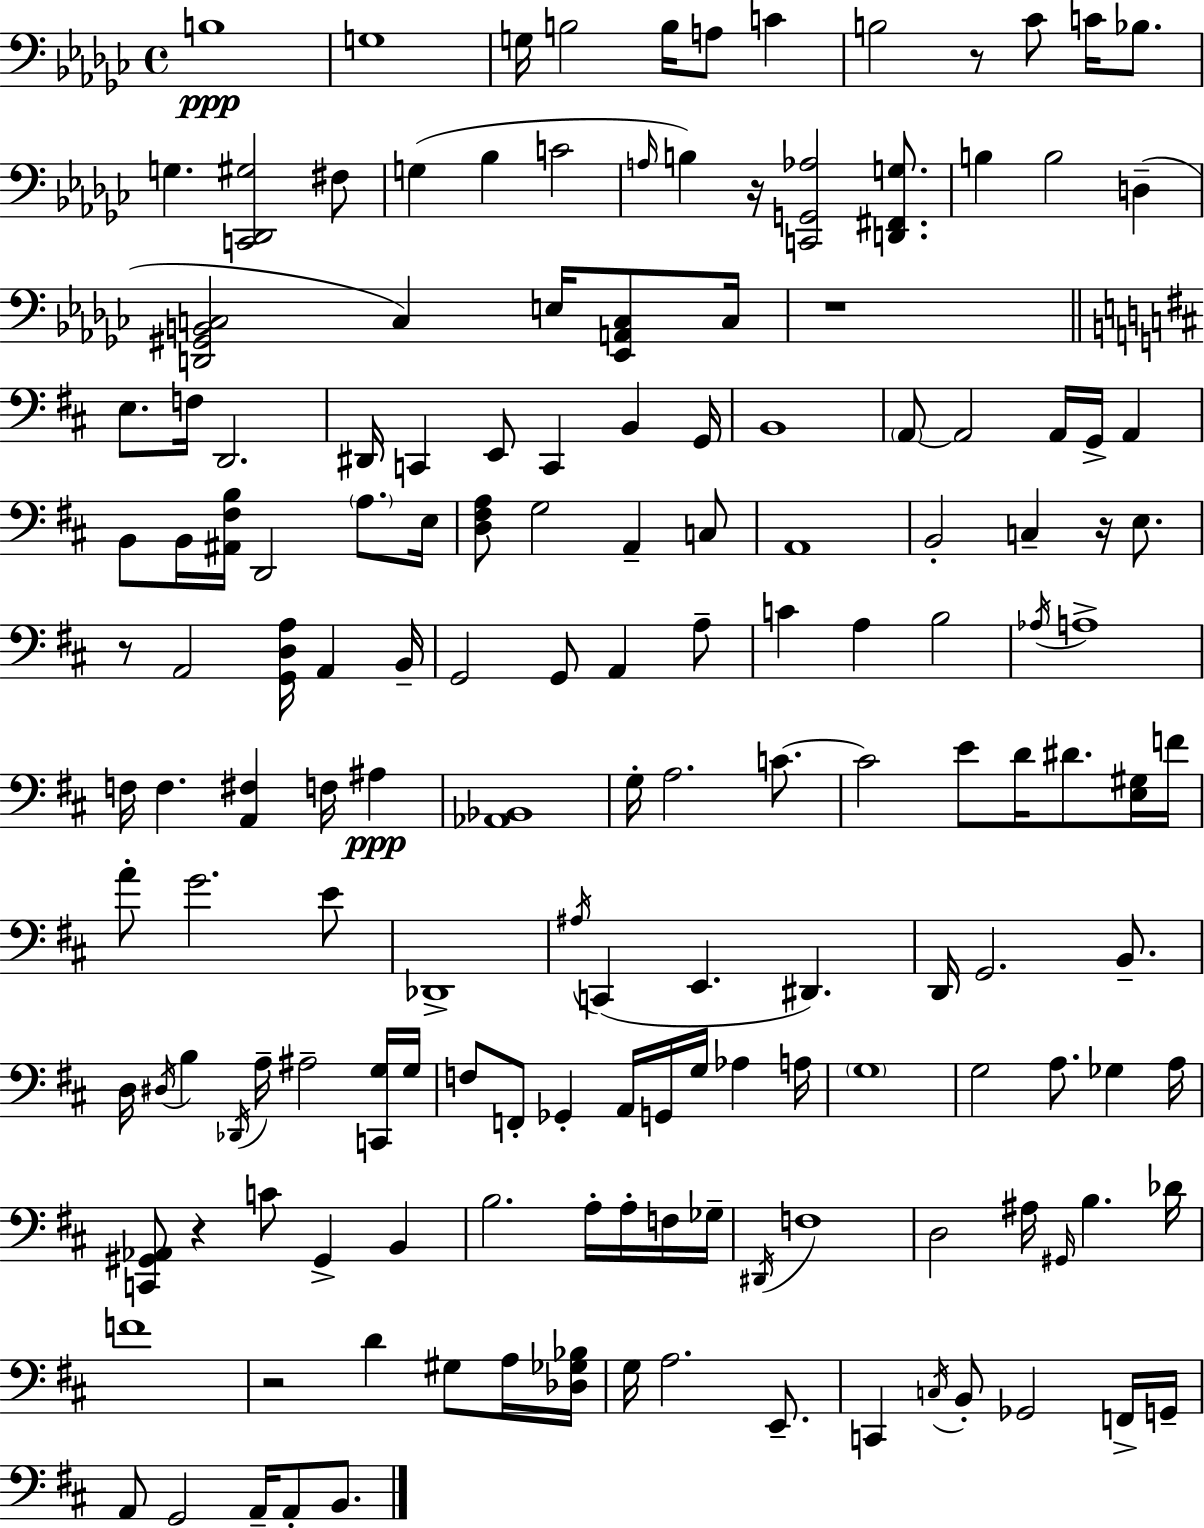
{
  \clef bass
  \time 4/4
  \defaultTimeSignature
  \key ees \minor
  b1\ppp | g1 | g16 b2 b16 a8 c'4 | b2 r8 ces'8 c'16 bes8. | \break g4. <c, des, gis>2 fis8 | g4( bes4 c'2 | \grace { a16 } b4) r16 <c, g, aes>2 <d, fis, g>8. | b4 b2 d4--( | \break <d, gis, b, c>2 c4) e16 <ees, a, c>8 c16 | r1 | \bar "||" \break \key b \minor e8. f16 d,2. | dis,16 c,4 e,8 c,4 b,4 g,16 | b,1 | \parenthesize a,8~ a,2 a,16 g,16-> a,4 | \break b,8 b,16 <ais, fis b>16 d,2 \parenthesize a8. e16 | <d fis a>8 g2 a,4-- c8 | a,1 | b,2-. c4-- r16 e8. | \break r8 a,2 <g, d a>16 a,4 b,16-- | g,2 g,8 a,4 a8-- | c'4 a4 b2 | \acciaccatura { aes16 } a1-> | \break f16 f4. <a, fis>4 f16 ais4\ppp | <aes, bes,>1 | g16-. a2. c'8.~ | c'2 e'8 d'16 dis'8. <e gis>16 f'16 | \break a'8-. g'2. e'8 | des,1-> | \acciaccatura { ais16 } c,4( e,4. dis,4.) | d,16 g,2. b,8.-- | \break d16 \acciaccatura { dis16 } b4 \acciaccatura { des,16 } a16-- ais2-- <c, g>16 g16 | f8 f,8-. ges,4-. a,16 g,16 g16 aes4 a16 | \parenthesize g1 | g2 a8. ges4 a16 | \break <c, gis, aes,>8 r4 c'8 gis,4-> b,4 | b2. a16-. a16-. f16 ges16-- | \acciaccatura { dis,16 } f1 | d2 ais16 \grace { gis,16 } b4. des'16 | \break f'1 | r2 d'4 gis8 a16 <des ges bes>16 | g16 a2. e,8.-- | c,4 \acciaccatura { c16 } b,8-. ges,2 f,16-> g,16-- | \break a,8 g,2 a,16-- a,8-. b,8. | \bar "|."
}